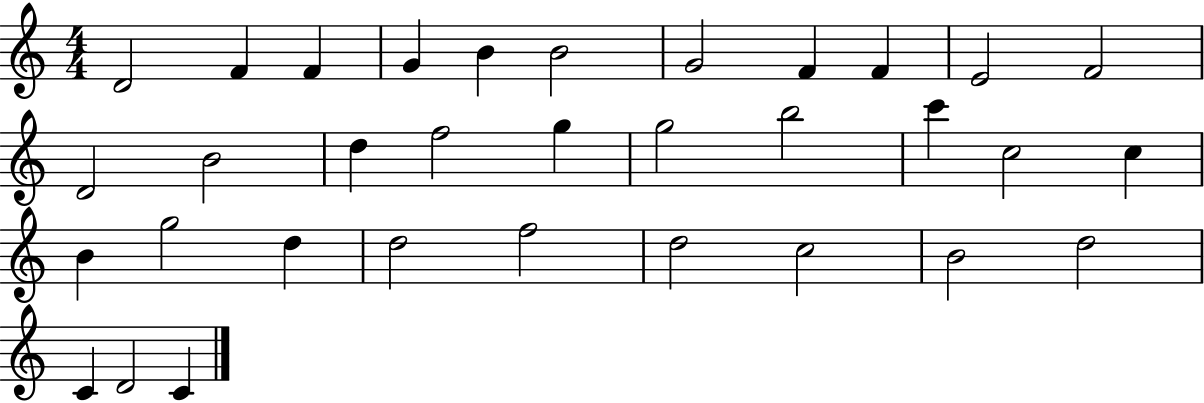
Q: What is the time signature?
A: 4/4